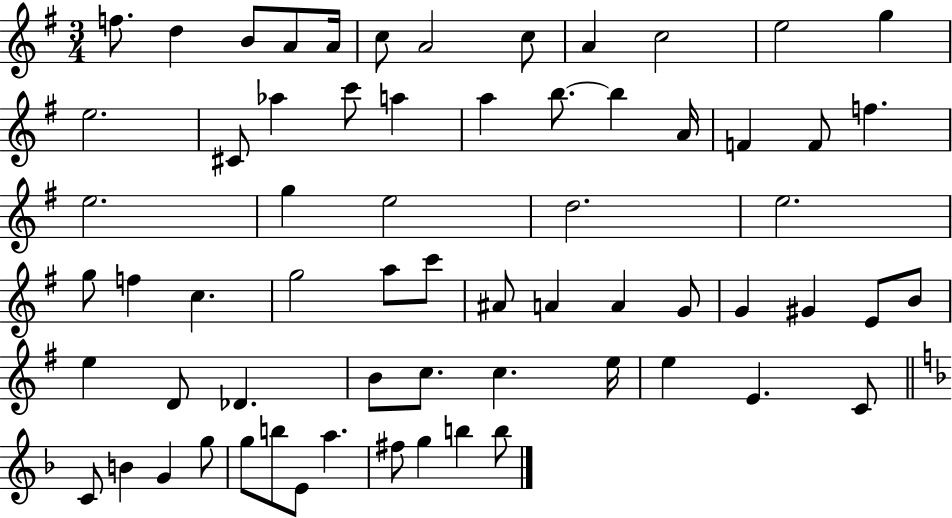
F5/e. D5/q B4/e A4/e A4/s C5/e A4/h C5/e A4/q C5/h E5/h G5/q E5/h. C#4/e Ab5/q C6/e A5/q A5/q B5/e. B5/q A4/s F4/q F4/e F5/q. E5/h. G5/q E5/h D5/h. E5/h. G5/e F5/q C5/q. G5/h A5/e C6/e A#4/e A4/q A4/q G4/e G4/q G#4/q E4/e B4/e E5/q D4/e Db4/q. B4/e C5/e. C5/q. E5/s E5/q E4/q. C4/e C4/e B4/q G4/q G5/e G5/e B5/e E4/e A5/q. F#5/e G5/q B5/q B5/e